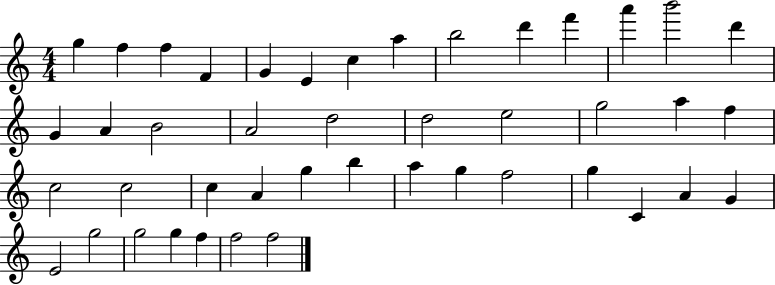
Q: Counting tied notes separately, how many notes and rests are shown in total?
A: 44